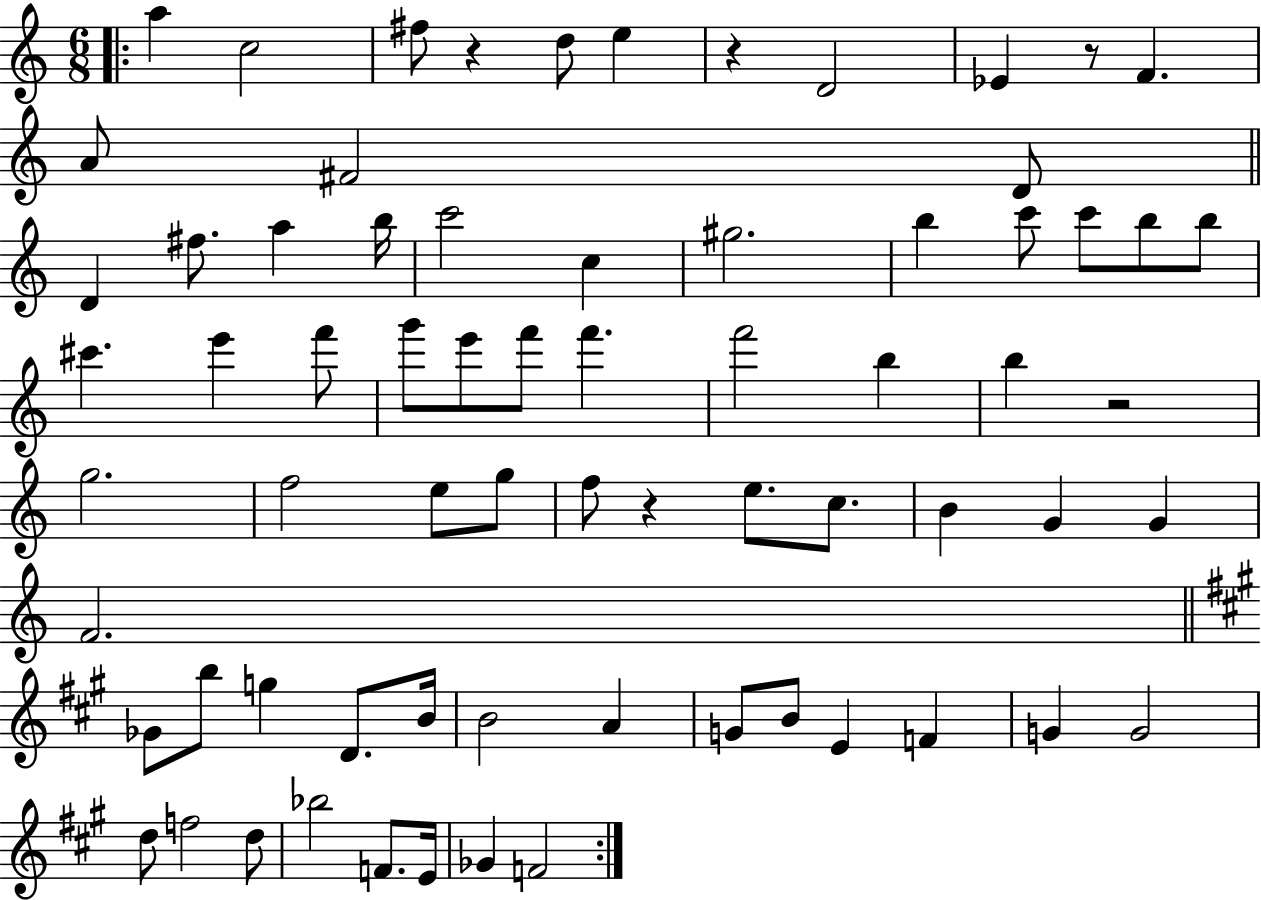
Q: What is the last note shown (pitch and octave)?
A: F4